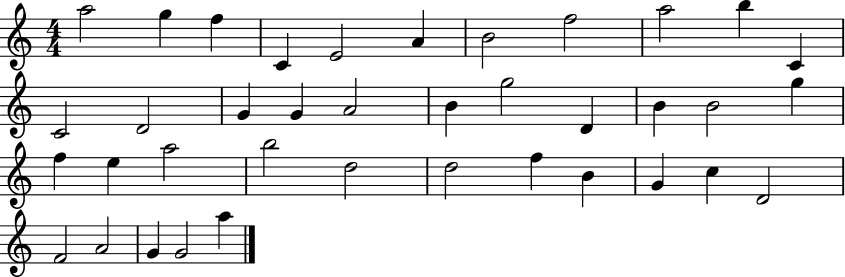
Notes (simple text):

A5/h G5/q F5/q C4/q E4/h A4/q B4/h F5/h A5/h B5/q C4/q C4/h D4/h G4/q G4/q A4/h B4/q G5/h D4/q B4/q B4/h G5/q F5/q E5/q A5/h B5/h D5/h D5/h F5/q B4/q G4/q C5/q D4/h F4/h A4/h G4/q G4/h A5/q